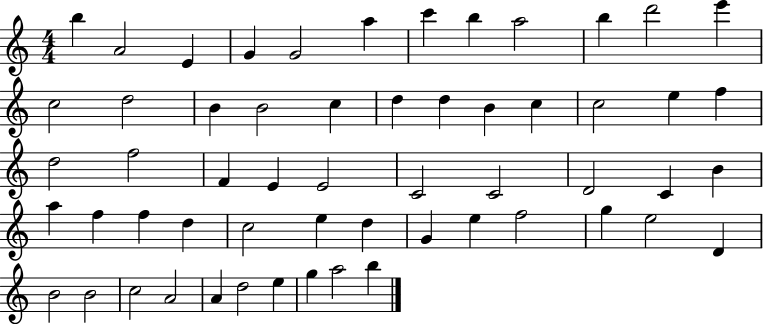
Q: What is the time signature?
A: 4/4